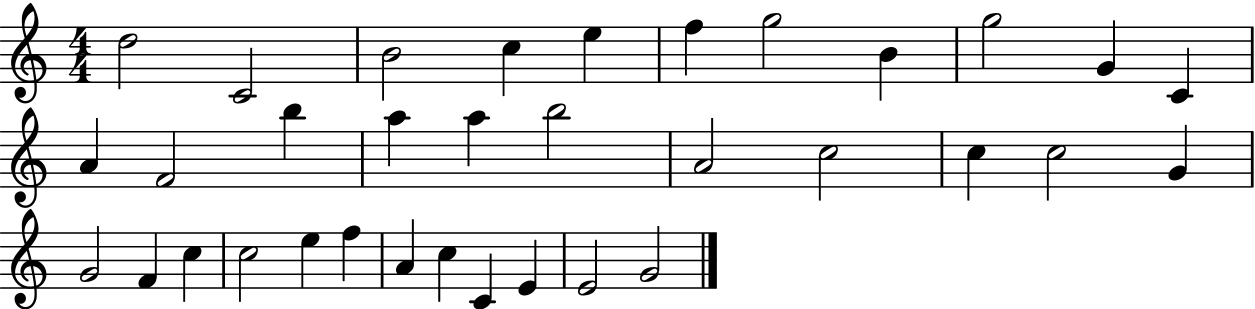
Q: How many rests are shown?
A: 0